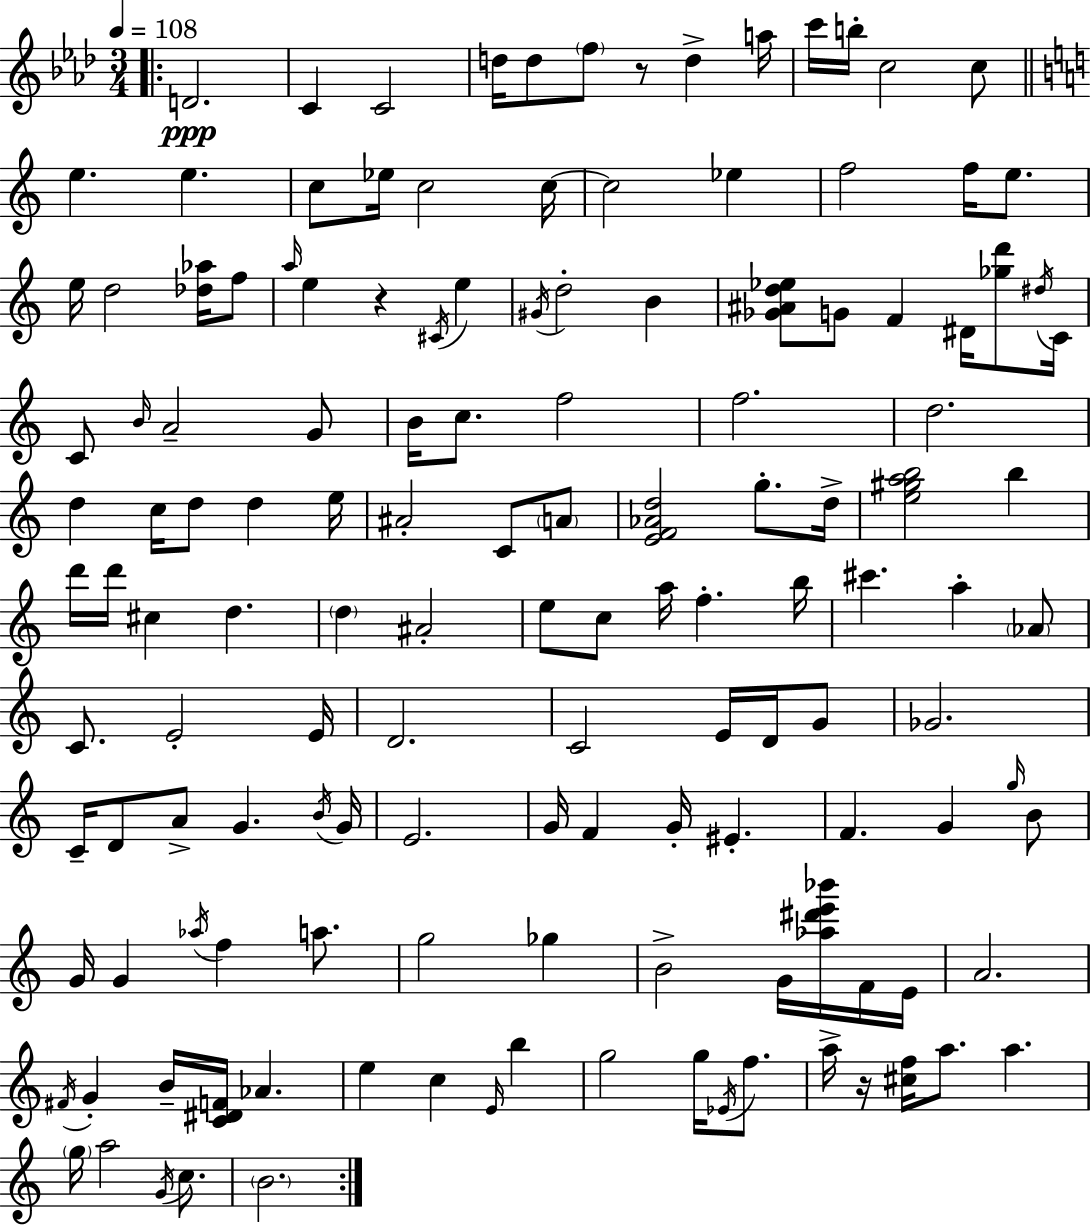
D4/h. C4/q C4/h D5/s D5/e F5/e R/e D5/q A5/s C6/s B5/s C5/h C5/e E5/q. E5/q. C5/e Eb5/s C5/h C5/s C5/h Eb5/q F5/h F5/s E5/e. E5/s D5/h [Db5,Ab5]/s F5/e {A5/s} E5/q R/q {C#4/s} E5/q {G#4/s} D5/h B4/q [Gb4,A#4,D5,Eb5]/e G4/e F4/q D#4/s [Gb5,D6]/e {D#5/s} C4/s C4/e {B4/s} A4/h G4/e B4/s C5/e. F5/h F5/h. D5/h. D5/q C5/s D5/e D5/q E5/s A#4/h C4/e A4/e [E4,F4,Ab4,D5]/h G5/e. D5/s [E5,G#5,A5,B5]/h B5/q D6/s D6/s C#5/q D5/q. D5/q A#4/h E5/e C5/e A5/s F5/q. B5/s C#6/q. A5/q Ab4/e C4/e. E4/h E4/s D4/h. C4/h E4/s D4/s G4/e Gb4/h. C4/s D4/e A4/e G4/q. {B4/s} G4/s E4/h. G4/s F4/q G4/s E#4/q. F4/q. G4/q {G5/s} B4/e G4/s G4/q {Ab5/s} F5/q A5/e. G5/h Gb5/q B4/h G4/s [Ab5,D#6,E6,Bb6]/s F4/s E4/s A4/h. {F#4/s} G4/q B4/s [C4,D#4,F4]/s Ab4/q. E5/q C5/q {E4/s} B5/q G5/h G5/s {Eb4/s} F5/e. A5/s R/s [C#5,F5]/s A5/e. A5/q. G5/s A5/h {G4/s} C5/e. B4/h.